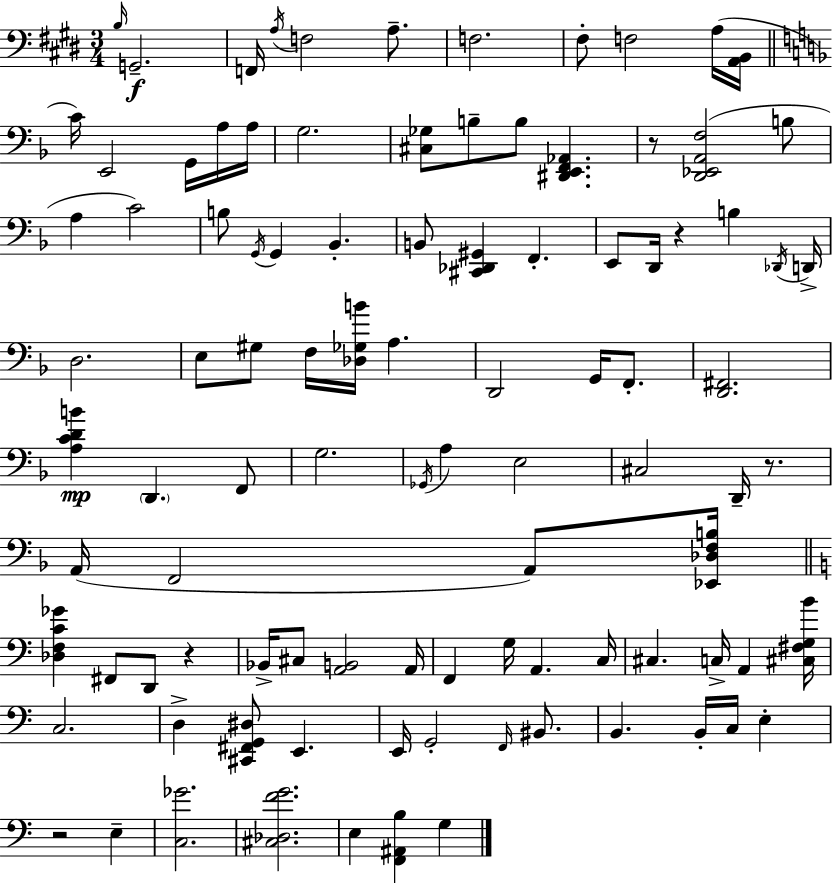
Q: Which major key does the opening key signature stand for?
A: E major